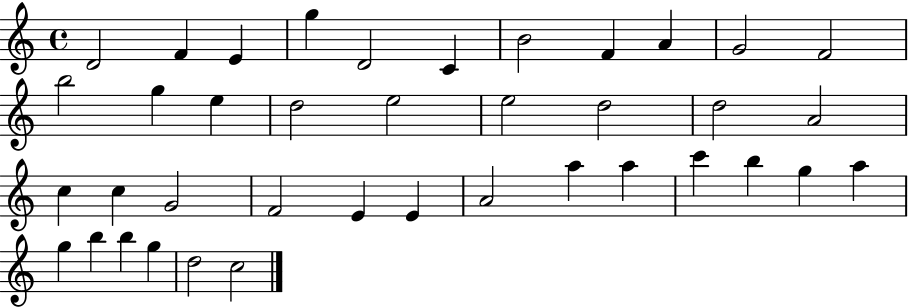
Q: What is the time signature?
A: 4/4